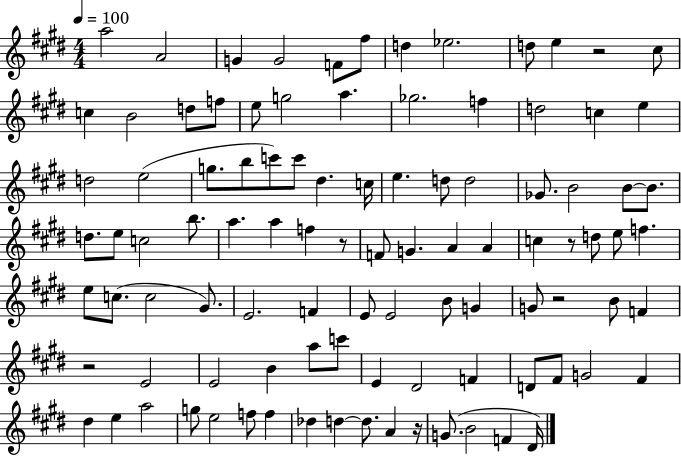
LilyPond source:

{
  \clef treble
  \numericTimeSignature
  \time 4/4
  \key e \major
  \tempo 4 = 100
  a''2 a'2 | g'4 g'2 f'8 fis''8 | d''4 ees''2. | d''8 e''4 r2 cis''8 | \break c''4 b'2 d''8 f''8 | e''8 g''2 a''4. | ges''2. f''4 | d''2 c''4 e''4 | \break d''2 e''2( | g''8. b''8 c'''8) c'''8 dis''4. c''16 | e''4. d''8 d''2 | ges'8. b'2 b'8~ b'8. | \break d''8. e''8 c''2 b''8. | a''4. a''4 f''4 r8 | f'8 g'4. a'4 a'4 | c''4 r8 d''8 e''8 f''4. | \break e''8 c''8.( c''2 gis'8.) | e'2. f'4 | e'8 e'2 b'8 g'4 | g'8 r2 b'8 f'4 | \break r2 e'2 | e'2 b'4 a''8 c'''8 | e'4 dis'2 f'4 | d'8 fis'8 g'2 fis'4 | \break dis''4 e''4 a''2 | g''8 e''2 f''8 f''4 | des''4 d''4~ d''8. a'4 r16 | g'8.( b'2 f'4 dis'16) | \break \bar "|."
}